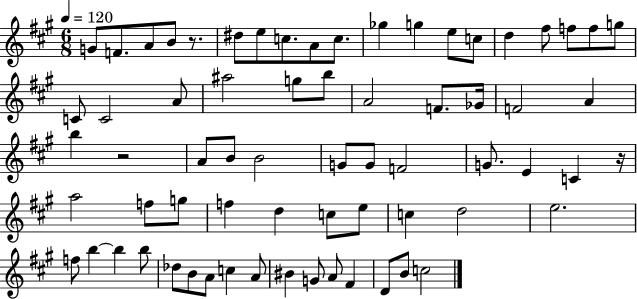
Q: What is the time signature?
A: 6/8